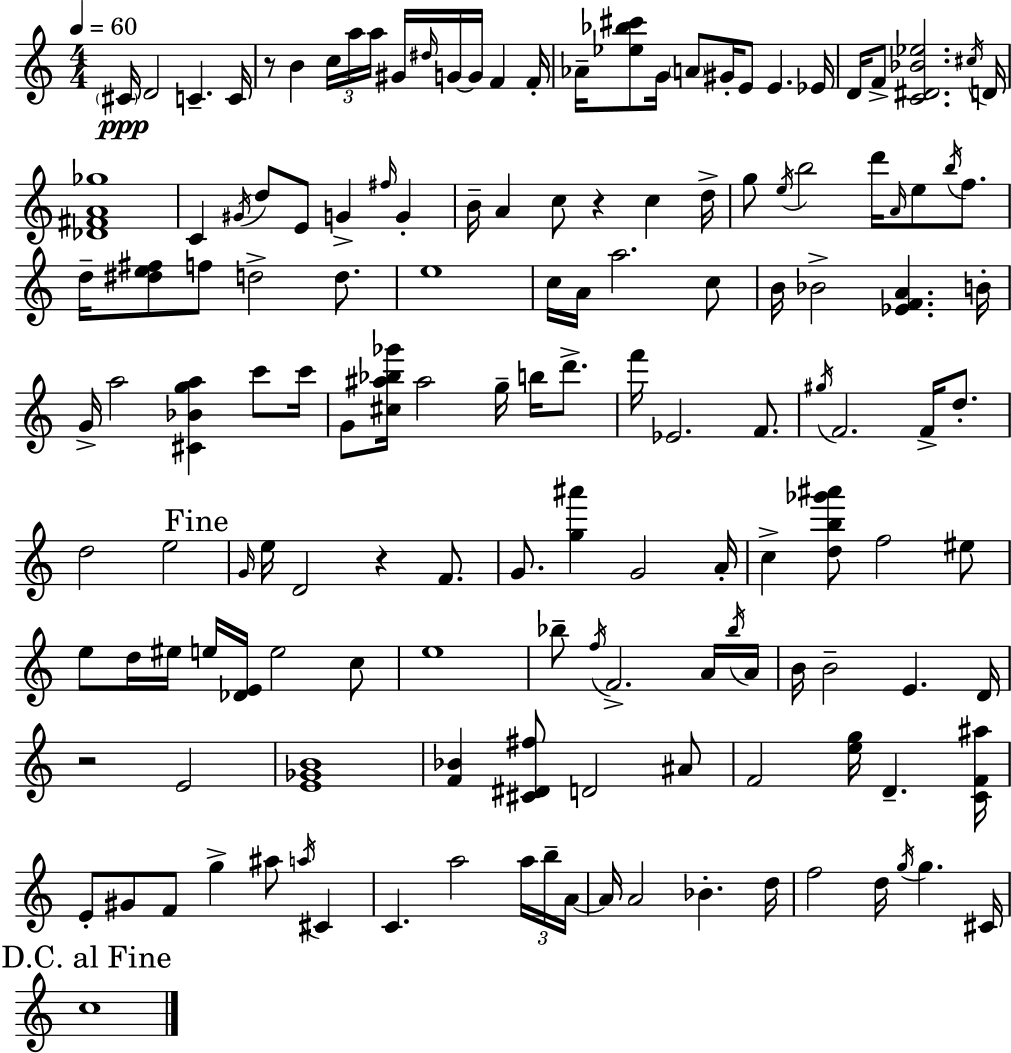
{
  \clef treble
  \numericTimeSignature
  \time 4/4
  \key c \major
  \tempo 4 = 60
  \parenthesize cis'16\ppp d'2 c'4.-- c'16 | r8 b'4 \tuplet 3/2 { c''16 a''16 a''16 } gis'16 \grace { dis''16 } g'16~ g'16 f'4 f'16-. | aes'16-- <ees'' bes'' cis'''>8 g'16 \parenthesize a'8 gis'16-. e'8 e'4. ees'16 | d'16 f'8-> <c' dis' bes' ees''>2. \acciaccatura { cis''16 } d'16 | \break <des' fis' a' ges''>1 | c'4 \acciaccatura { gis'16 } d''8 e'8 g'4-> \grace { fis''16 } g'4-. | b'16-- a'4 c''8 r4 c''4 d''16-> | g''8 \acciaccatura { e''16 } b''2 d'''16 \grace { a'16 } e''8 \acciaccatura { b''16 } f''8. | \break d''16-- <dis'' e'' fis''>8 f''8 d''2-> d''8. | e''1 | c''16 a'16 a''2. c''8 | b'16 bes'2-> <ees' f' a'>4. b'16-. | \break g'16-> a''2 <cis' bes' g'' a''>4 c'''8 c'''16 | g'8 <cis'' ais'' bes'' ges'''>16 ais''2 g''16-- b''16 d'''8.-> | f'''16 ees'2. f'8. | \acciaccatura { gis''16 } f'2. f'16-> d''8.-. | \break d''2 e''2 | \once \override Score.RehearsalMark.break-visibility = #begin-of-line-invisible \once \override Score.RehearsalMark.self-alignment-X = #RIGHT \mark "Fine" \grace { g'16 } e''16 d'2 r4 f'8. | g'8. <g'' ais'''>4 g'2 a'16-. | c''4-> <d'' b'' ges''' ais'''>8 f''2 eis''8 | \break e''8 d''16 eis''16 e''16 <des' e'>16 e''2 c''8 | e''1 | bes''8-- \acciaccatura { f''16 } f'2.-> a'16 \acciaccatura { bes''16 } a'16 | b'16 b'2-- e'4. d'16 | \break r2 e'2 | <e' ges' b'>1 | <f' bes'>4 <cis' dis' fis''>8 d'2 ais'8 | f'2 <e'' g''>16 d'4.-- <c' f' ais''>16 | \break e'8-. gis'8 f'8 g''4-> ais''8 \acciaccatura { a''16 } cis'4 | c'4. a''2 \tuplet 3/2 { a''16 b''16-- a'16~ } | a'16 a'2 bes'4.-. d''16 | f''2 d''16 \acciaccatura { g''16 } g''4. cis'16 | \break c''1 | \once \override Score.RehearsalMark.break-visibility = #begin-of-line-invisible \once \override Score.RehearsalMark.self-alignment-X = #RIGHT \mark "D.C. al Fine" \bar "|."
}